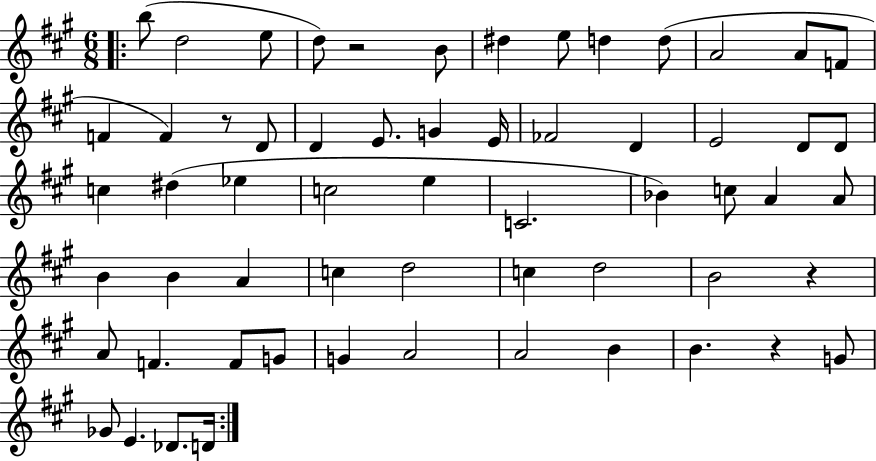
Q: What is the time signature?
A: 6/8